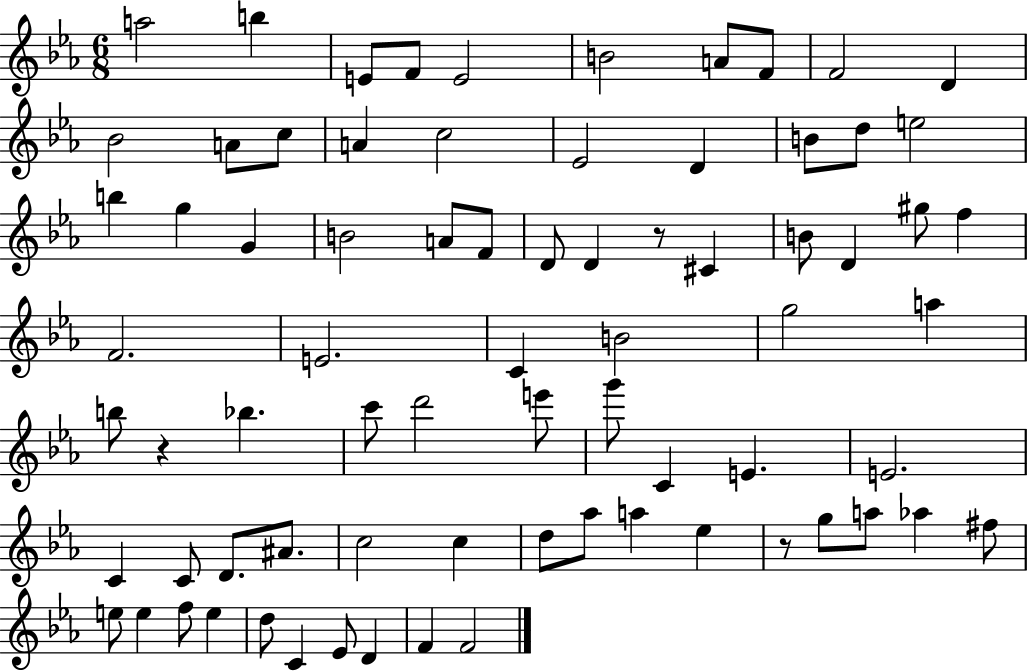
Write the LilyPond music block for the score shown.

{
  \clef treble
  \numericTimeSignature
  \time 6/8
  \key ees \major
  a''2 b''4 | e'8 f'8 e'2 | b'2 a'8 f'8 | f'2 d'4 | \break bes'2 a'8 c''8 | a'4 c''2 | ees'2 d'4 | b'8 d''8 e''2 | \break b''4 g''4 g'4 | b'2 a'8 f'8 | d'8 d'4 r8 cis'4 | b'8 d'4 gis''8 f''4 | \break f'2. | e'2. | c'4 b'2 | g''2 a''4 | \break b''8 r4 bes''4. | c'''8 d'''2 e'''8 | g'''8 c'4 e'4. | e'2. | \break c'4 c'8 d'8. ais'8. | c''2 c''4 | d''8 aes''8 a''4 ees''4 | r8 g''8 a''8 aes''4 fis''8 | \break e''8 e''4 f''8 e''4 | d''8 c'4 ees'8 d'4 | f'4 f'2 | \bar "|."
}